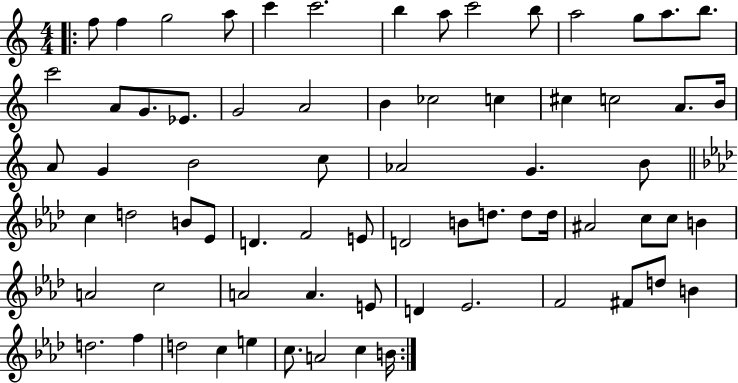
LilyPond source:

{
  \clef treble
  \numericTimeSignature
  \time 4/4
  \key c \major
  \repeat volta 2 { \bar ".|:" f''8 f''4 g''2 a''8 | c'''4 c'''2. | b''4 a''8 c'''2 b''8 | a''2 g''8 a''8. b''8. | \break c'''2 a'8 g'8. ees'8. | g'2 a'2 | b'4 ces''2 c''4 | cis''4 c''2 a'8. b'16 | \break a'8 g'4 b'2 c''8 | aes'2 g'4. b'8 | \bar "||" \break \key aes \major c''4 d''2 b'8 ees'8 | d'4. f'2 e'8 | d'2 b'8 d''8. d''8 d''16 | ais'2 c''8 c''8 b'4 | \break a'2 c''2 | a'2 a'4. e'8 | d'4 ees'2. | f'2 fis'8 d''8 b'4 | \break d''2. f''4 | d''2 c''4 e''4 | c''8. a'2 c''4 b'16 | }
}